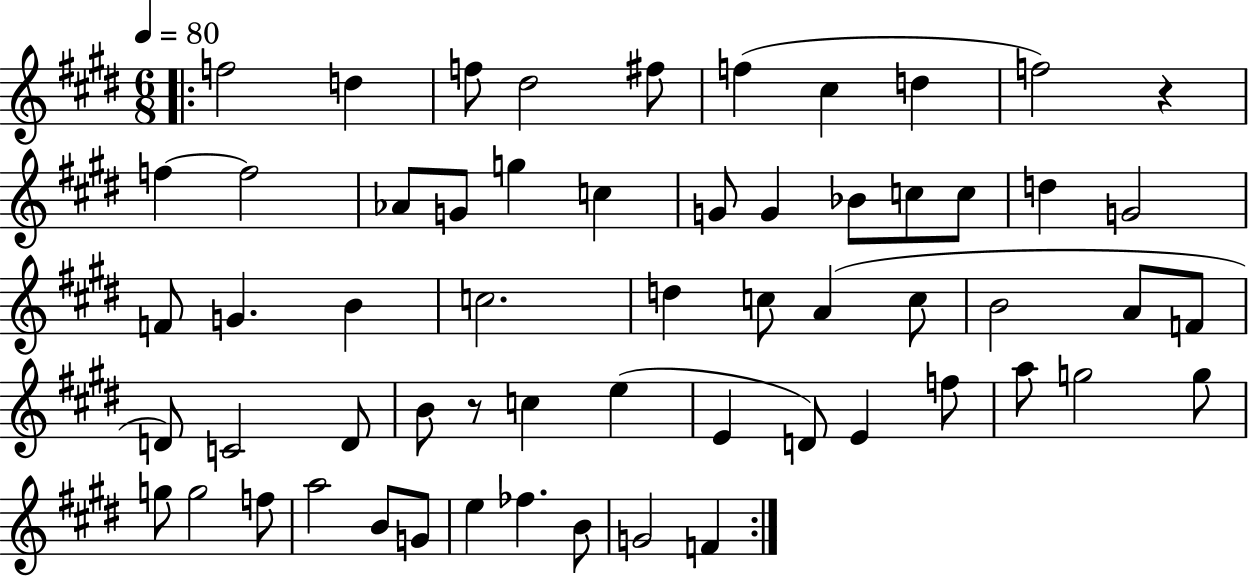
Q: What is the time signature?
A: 6/8